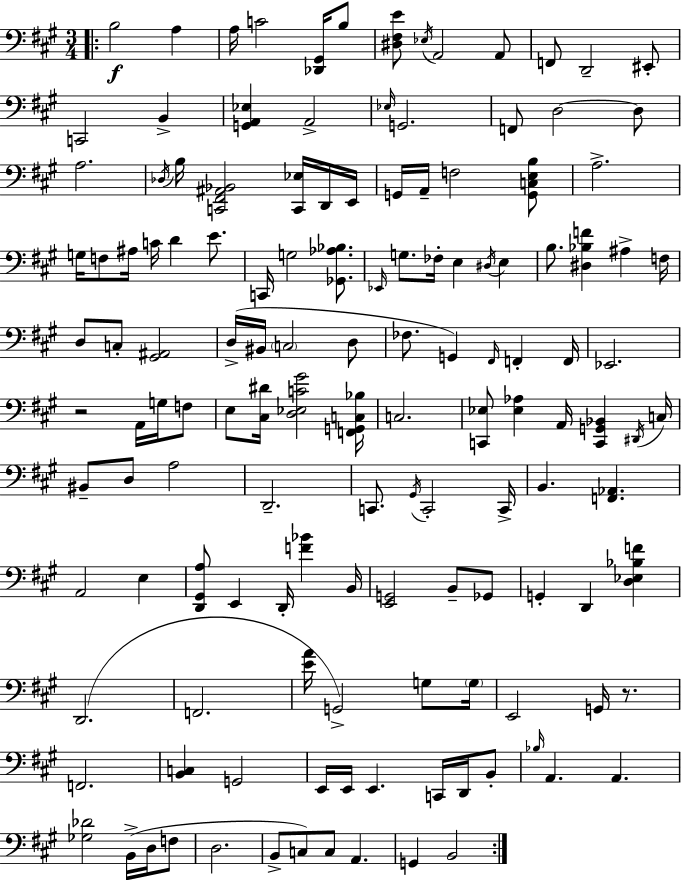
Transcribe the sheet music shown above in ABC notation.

X:1
T:
M:3/4
L:1/8
K:A clef=bass
|: !f!B,4 A,2 | A,/2 =C4 [_D,,G,,]/2 B, | [^D,F,E] {/_E,/2} A,,4 A,, | =F,, !tenuto!D,,4 .^E,, |
=C,,4 !accent!B,,2 | [=G,,A,,_E,]2 !accent!A,,4 | {_E,/2} =G,,6 | =F,, D,4- D, |
A,6 | {/_D,/2} B,/2 [=C,,F,,^A,,_B,,]4 [=C,,_E,]/2 =D,,/2 =E,,/2 | =G,,/2 !tenuto!A,,/2 =F,4 [=G,,=C,E,B,] | !accent!A,6 |
=G,/2 =F, ^A,/2 =C/2 D2 E3/2 | =C,,/2 =G,4 [_G,,_A,_B,]3/2 | {_E,,/2} =G,3/2 ._F,/2 =E,2 {/^D,/2} =E,2 | B,3/2 [^D,_B,=F]2 !accent!^A,2 =F,/2 |
D, .=C, [G,,^A,,]4 | (!accent!D,/2 ^B,,/2 =C,4 D, | _F,3/2 =G,,2) {^F,,/2} .=F,,2 =F,,/2 | _E,,6 |
z4 A,,/2 =G,/2 =F, | E, [C,^D]/2 [=D,_E,=CG]4 [=F,,=G,,=C,_B,]/2 | =C,6 | [=C,,_E,] [_E,_A,]2 =A,,/2 [=C,,=G,,_B,,]2 {/^D,,/2} =C,/2 |
!tenuto!^B,, D, A,4 | !tenuto!D,,6 | =C,,3/2 {/G,,/2} .=C,,4 !accent!=C,,/2 | B,,3 [=F,,_A,,]3 |
A,,4 E,2 | [D,,G,,A,] E,,2 .D,,/2 [=F_B]2 =B,,/2 | [E,,=G,,]4 !tenuto!B,, _G,, | .=G,,2 D,,2 [D,_E,_B,=F]2 |
(D,,6 | =F,,6 | [EA]/2 !accent!=G,,4) =G, =G,/2 | E,,4 =G,,/2 z3/2 |
=F,,6 | [B,,=C,]2 =G,,4 | E,,/2 E,,/2 E,,3 =C,,/2 D,,/2 .B,, | {_B,/2} A,,3 A,,3 |
[_G,_D]4 (!accent!B,,/2 =D,/2 =F, | D,6 | !accent!B,, =C,) =C, A,,3 | =G,,2 B,,4 :|